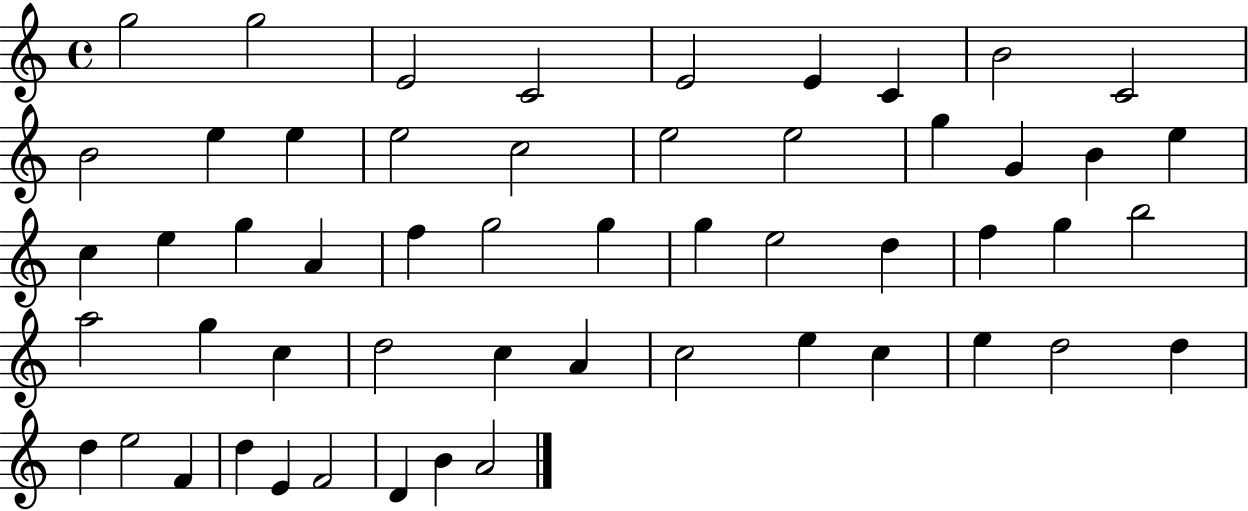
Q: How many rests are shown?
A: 0